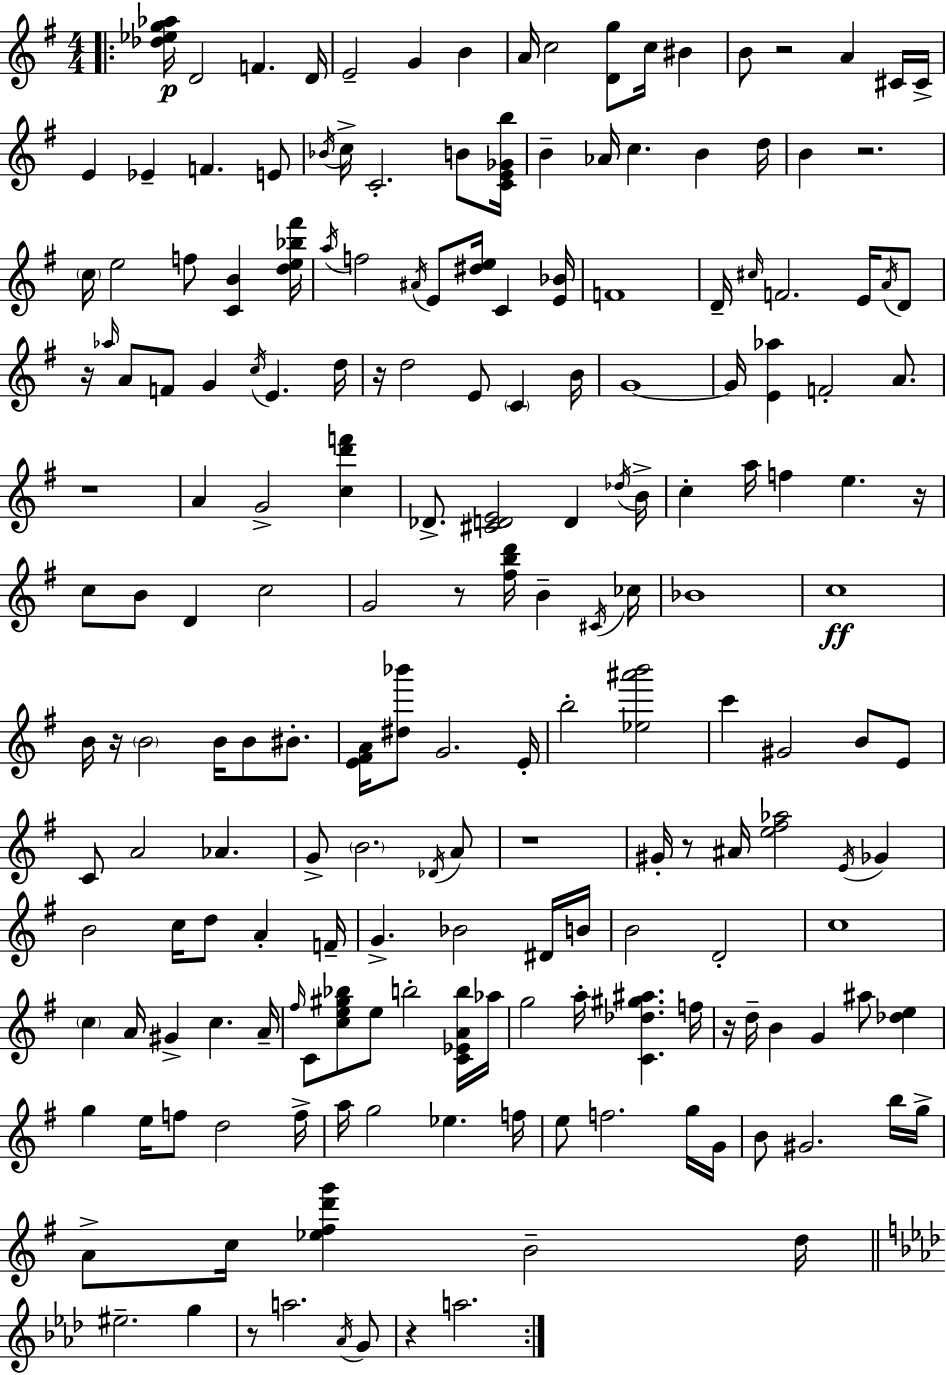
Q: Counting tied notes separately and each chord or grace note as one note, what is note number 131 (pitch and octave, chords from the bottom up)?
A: G#4